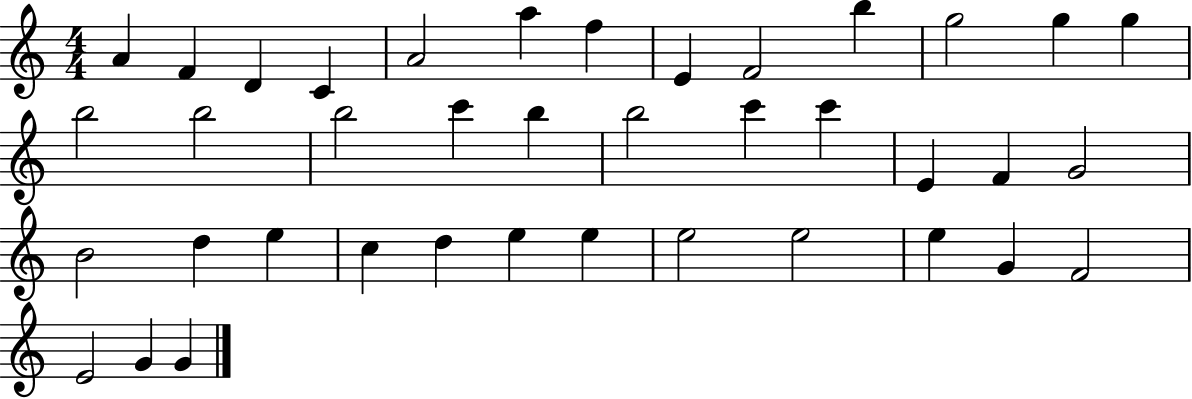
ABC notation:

X:1
T:
M:4/4
L:1/8
K:C
A2 F2 D2 C2 | A4 a2 f2 | E2 F4 b2 | g4 g2 g2 |
b4 b4 | b4 c'2 b2 | b4 c'2 c'2 | E2 F2 G4 |
B4 d2 e2 | c2 d2 e2 e2 | e4 e4 | e2 G2 F4 |
E4 G2 G2 |]